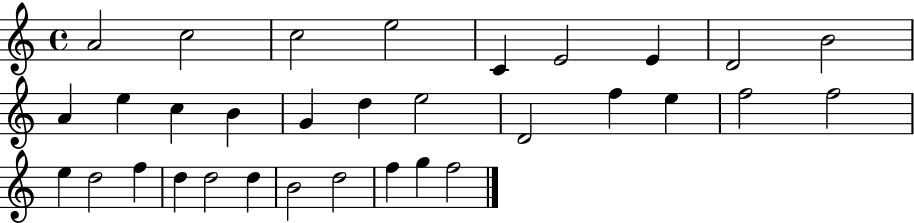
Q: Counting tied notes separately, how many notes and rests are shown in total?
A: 32